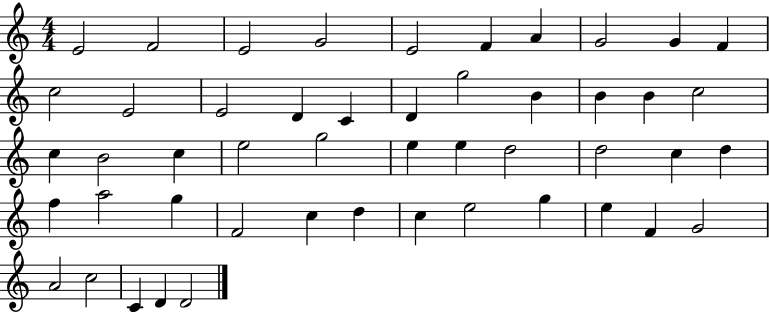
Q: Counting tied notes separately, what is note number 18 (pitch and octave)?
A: B4